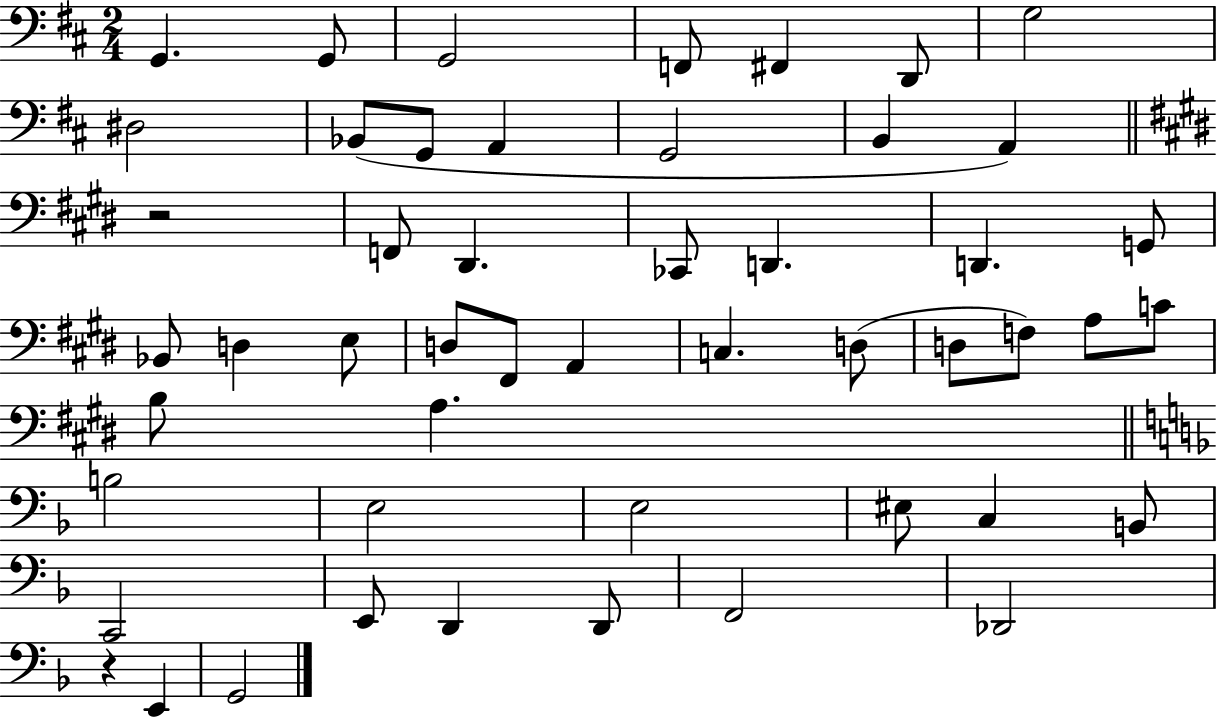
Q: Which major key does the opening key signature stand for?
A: D major